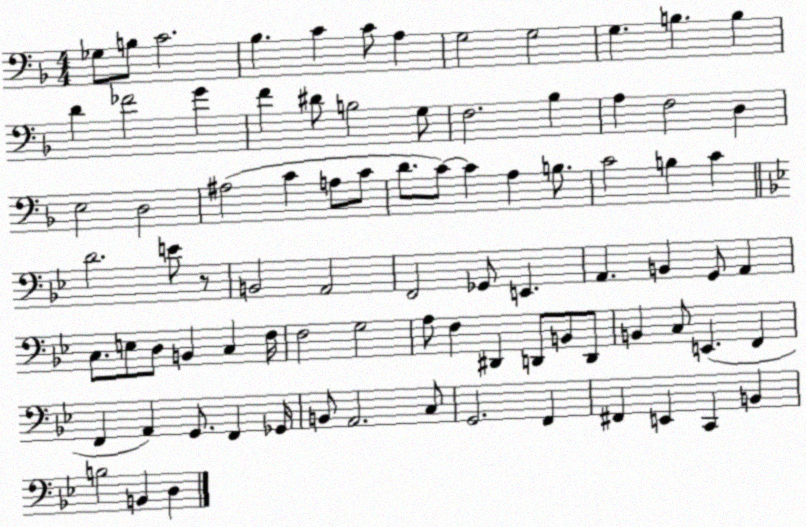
X:1
T:
M:4/4
L:1/8
K:F clef=bass
_G, =B, C6 | B,3 C2 C A,2 | G,4 G,4 | G,3 =B,3 =B,2 |
D2 _F4 G2 | F2 ^D =B,4 G, | F,6 B,2 | A,2 F,4 D,2 |
E,4 D,4 | (^A,4 C2 =A, C | D3/2 C-) C2 A,2 =B,3/2 | C4 =B,2 C2 ||
K:Bb clef=bass
D6 =E z | =B,,4 A,,4 | F,,4 _G,, =E,,3 | A,,3 =B,,2 G,, A,,2 |
C,3/2 =E, D, =B,,2 C,2 F,/2 | F,4 G,4 | A, F,2 ^D,,2 =D,, =B,, =D,, | =B,,2 C, (=E,,3 F,,2 |
F,,2 A,,2) G,,3/2 F,,2 _G,,/2 | =B,, A,,6 C, | G,,6 F,,2 | ^F,,2 =E,,2 C,,2 =B,,2 |
=B,4 =B,,2 D,2 |]